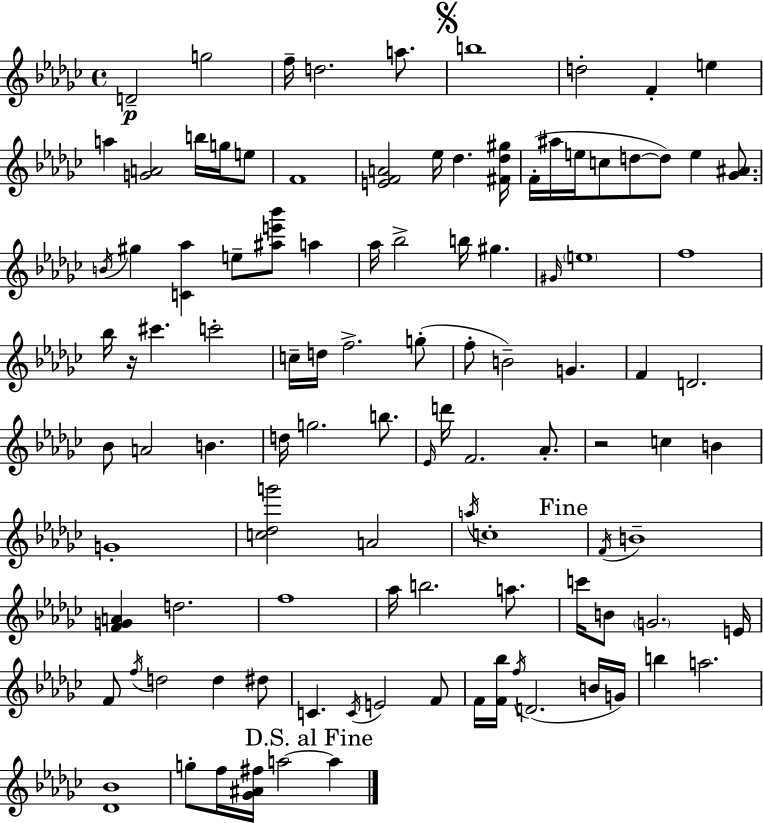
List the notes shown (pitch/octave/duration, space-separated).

D4/h G5/h F5/s D5/h. A5/e. B5/w D5/h F4/q E5/q A5/q [G4,A4]/h B5/s G5/s E5/e F4/w [E4,F4,A4]/h Eb5/s Db5/q. [F#4,Db5,G#5]/s F4/s A#5/s E5/s C5/e D5/e D5/e E5/q [Gb4,A#4]/e. {B4/s} G#5/q [C4,Ab5]/q E5/e [A#5,E6,Bb6]/e A5/q Ab5/s Bb5/h B5/s G#5/q. {G#4/s} E5/w F5/w Bb5/s R/s C#6/q. C6/h C5/s D5/s F5/h. G5/e F5/e B4/h G4/q. F4/q D4/h. Bb4/e A4/h B4/q. D5/s G5/h. B5/e. {Eb4/s} D6/s F4/h. Ab4/e. R/h C5/q B4/q G4/w [C5,Db5,G6]/h A4/h {A5/s} C5/w {F4/s} B4/w [F4,G4,A4]/q D5/h. F5/w Ab5/s B5/h. A5/e. C6/s B4/e G4/h. E4/s F4/e {F5/s} D5/h D5/q D#5/e C4/q. {C4/s} E4/h F4/e F4/s [F4,Bb5]/s {F5/s} D4/h. B4/s G4/s B5/q A5/h. [Db4,Bb4]/w G5/e F5/s [Gb4,A#4,F#5]/s A5/h A5/q